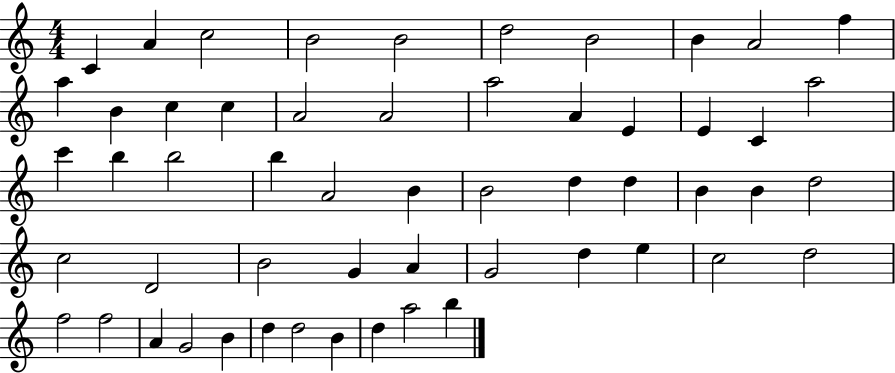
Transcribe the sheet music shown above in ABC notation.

X:1
T:
M:4/4
L:1/8
K:C
C2 A2 c4 | B4 B4 | d4 B4 | B2 A4 f2 |
a2 B2 c2 c2 | A4 A4 | a4 A2 E2 | E2 C2 a4 |
c'2 b2 b4 | b2 A4 B2 | B4 d2 d2 | B2 B2 d4 |
c4 D4 | B4 G2 A2 | G4 d2 e2 | c4 d4 |
f4 f4 | A2 G4 B2 | d2 d4 B2 | d2 a4 b2 |]